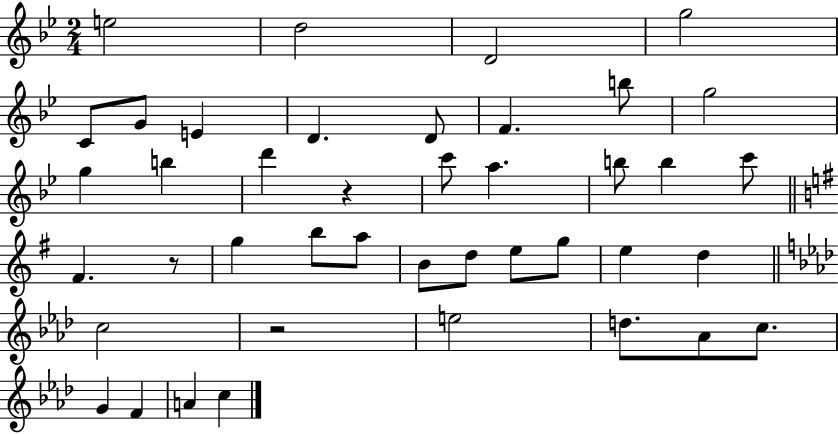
X:1
T:
M:2/4
L:1/8
K:Bb
=e4 | d4 | D4 | g4 |
C G =E2 | D3 D | F3 =b | g4 |
g2 =b2 | d'2 z2 | c' a3 | =b =b2 c' ||
K:G
F3 z | g2 b a | B d e g | e2 d2 ||
K:Ab
c4 | z4 | =e4 | =d3/2 A c3/2 |
G2 F2 | =A2 c2 |]